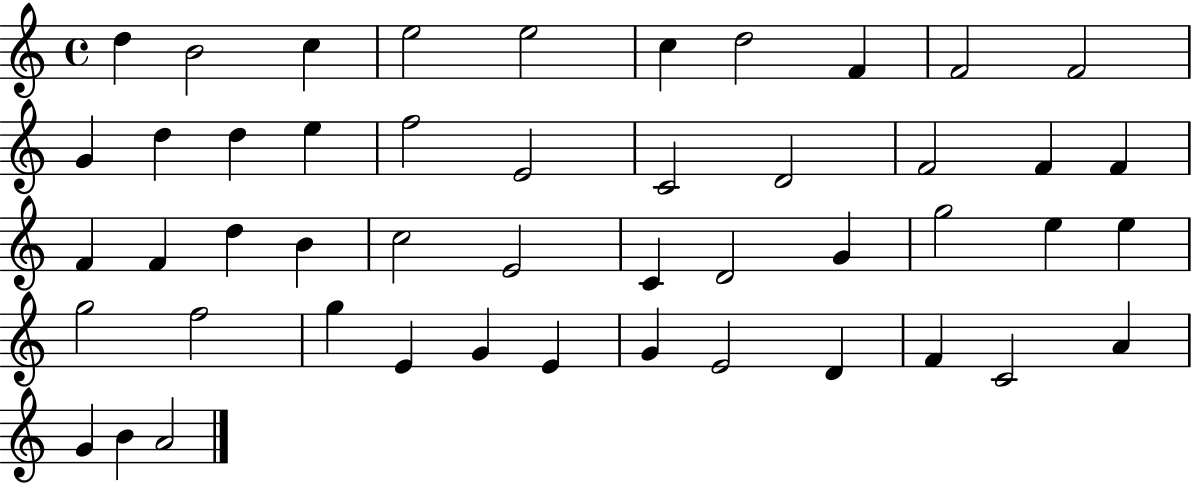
X:1
T:
M:C
L:1/8
K:C
d2 B4 c2 | e4 e4 | c2 d4 F2 | F4 F4 |
G2 d2 d2 e2 | f4 E4 | C4 D4 | F4 F2 F2 |
F2 F2 d2 B2 | c4 E4 | C2 D4 G2 | g4 e2 e2 |
g4 f4 | g2 E2 G2 E2 | G2 E4 D2 | F2 C4 A2 |
G2 B2 A4 |]